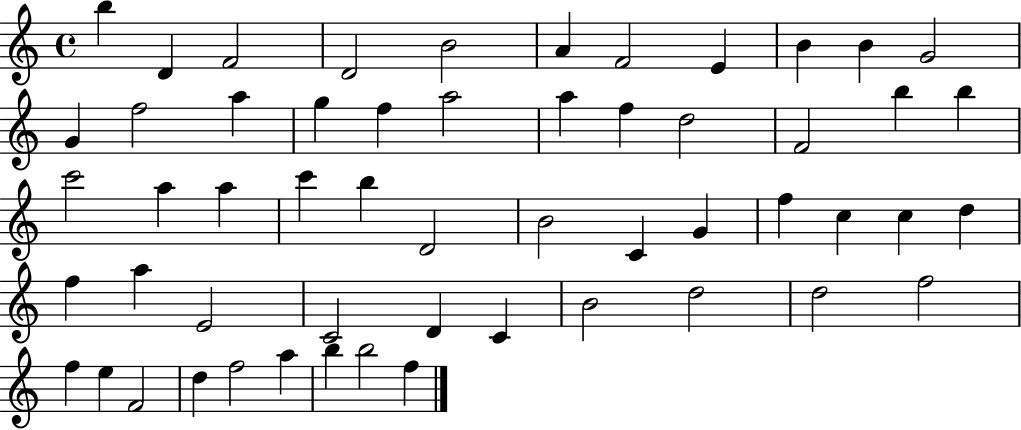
X:1
T:
M:C
L:1/8
K:C
b2 D2 F4 | D4 B4 | A2 F4 E2 | B2 B2 G4 |
G2 f4 a2 | g2 f2 a4 | a2 f2 d4 | F4 b2 b2 |
c'4 a2 a2 | c'2 b2 D4 | B4 C2 G2 | f2 c2 c2 d2 |
f2 a2 E4 | C4 D2 C2 | B4 d4 | d4 f4 |
f2 e2 F4 | d2 f4 a2 | b2 b4 f2 |]